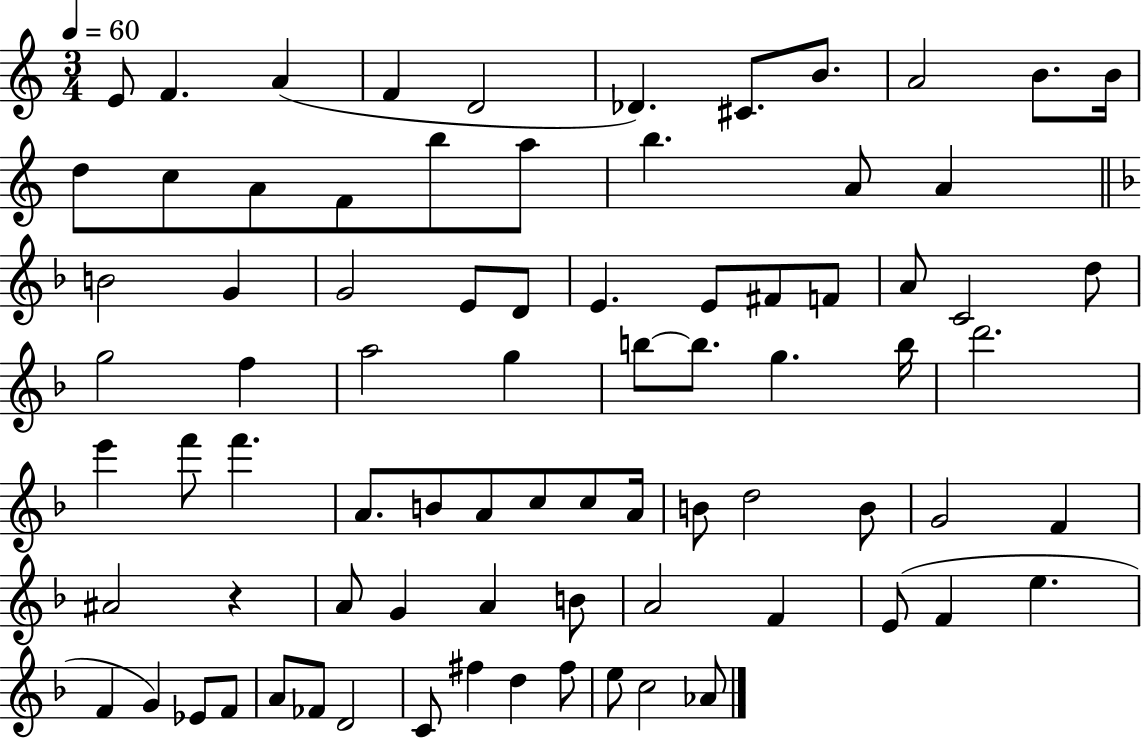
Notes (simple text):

E4/e F4/q. A4/q F4/q D4/h Db4/q. C#4/e. B4/e. A4/h B4/e. B4/s D5/e C5/e A4/e F4/e B5/e A5/e B5/q. A4/e A4/q B4/h G4/q G4/h E4/e D4/e E4/q. E4/e F#4/e F4/e A4/e C4/h D5/e G5/h F5/q A5/h G5/q B5/e B5/e. G5/q. B5/s D6/h. E6/q F6/e F6/q. A4/e. B4/e A4/e C5/e C5/e A4/s B4/e D5/h B4/e G4/h F4/q A#4/h R/q A4/e G4/q A4/q B4/e A4/h F4/q E4/e F4/q E5/q. F4/q G4/q Eb4/e F4/e A4/e Fb4/e D4/h C4/e F#5/q D5/q F#5/e E5/e C5/h Ab4/e